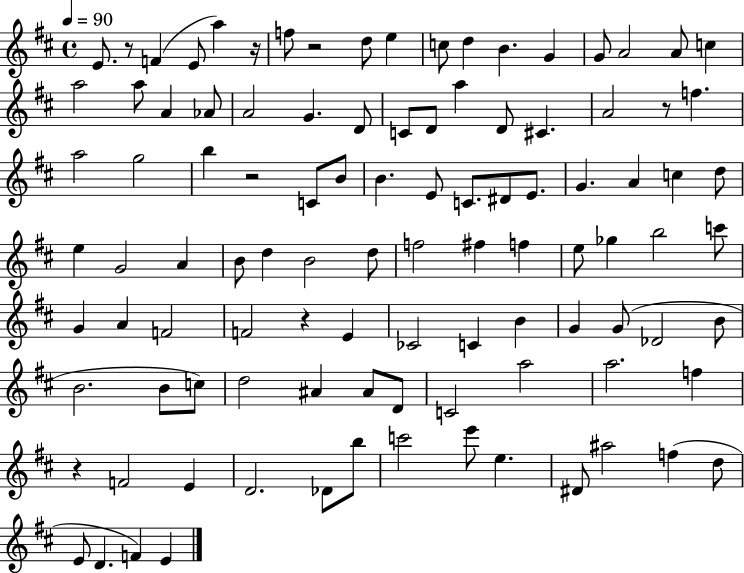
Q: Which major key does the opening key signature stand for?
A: D major